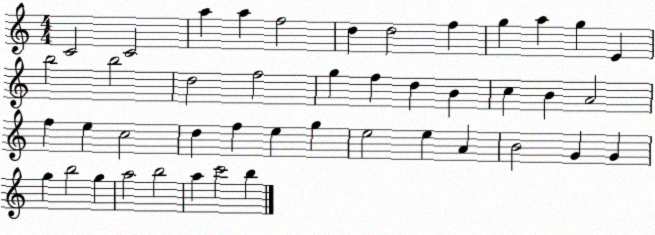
X:1
T:
M:4/4
L:1/8
K:C
C4 C4 | a2 a2 f4 | d2 d4 f2 | g2 a2 g2 E2 |
b4 b4 | d4 f4 | g2 f2 d2 B2 | c2 B2 A4 |
f2 e2 c4 | d2 f2 e2 g2 | e4 e2 A2 | B4 G2 G2 |
g2 b4 g2 | a4 b4 | a2 c'4 b2 |]